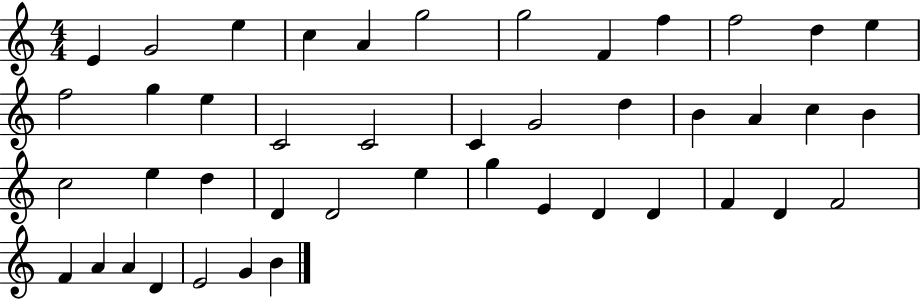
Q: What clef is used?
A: treble